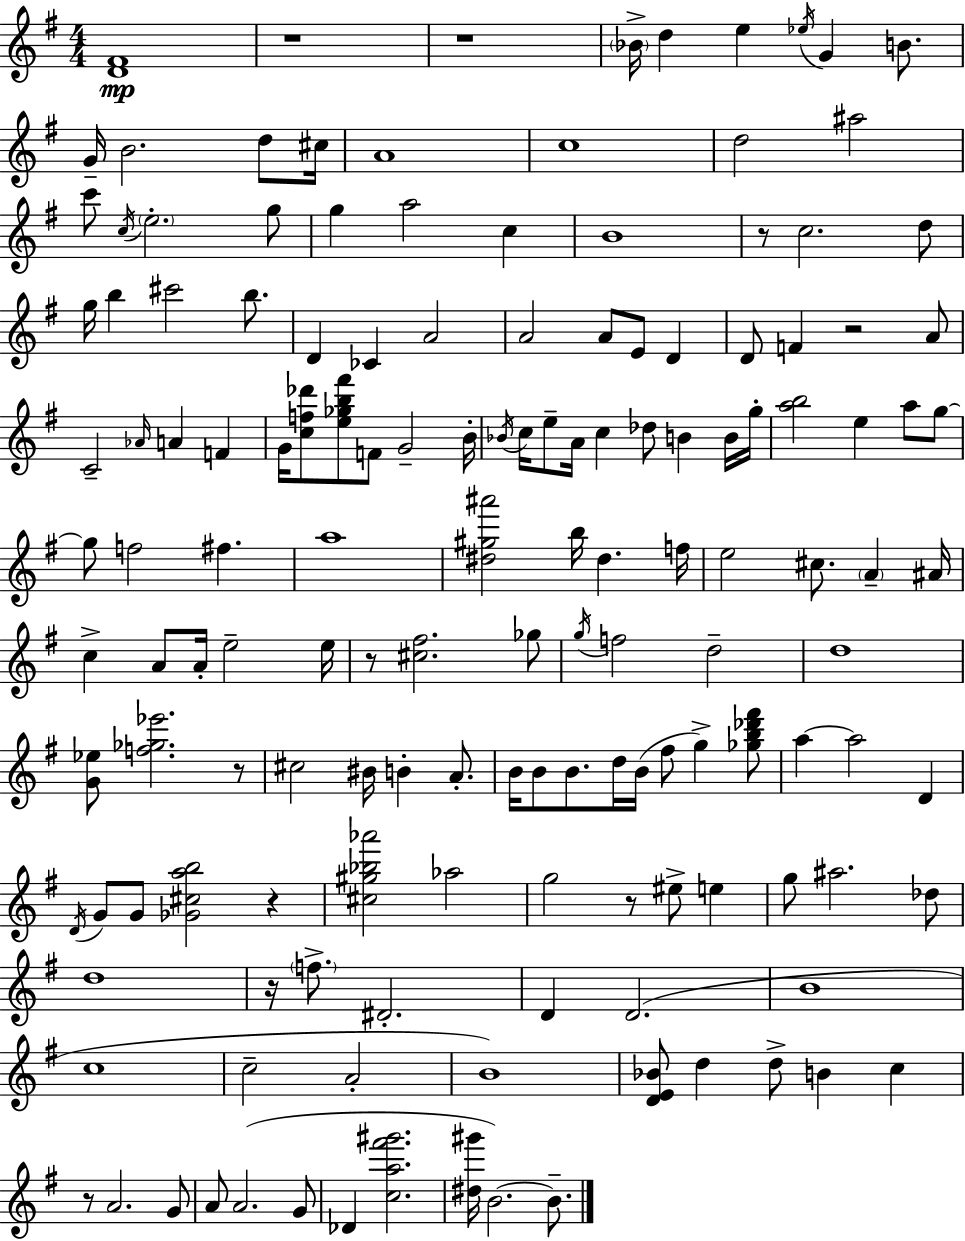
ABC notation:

X:1
T:
M:4/4
L:1/8
K:Em
!mp![DF]8 | z8 | z8 | !accent!_B/2 d2 e2 {/_e/2} G2 =B3/2 |
!tenuto!G/2 B6 d ^c/2 | A8 | c8 | d4 ^a4 |
c' {/c/2} .e6 g | g2 a4 c2 | B8 | z c6 d |
g/2 b2 ^c'4 b3/2 | D2 _C2 A4 | A4 A E D2 | D =F2 z4 A |
!tenuto!C4 {_A/2} =A2 =F2 | G/2 [c=f_d'] [e_gb^f'] =F !tenuto!=G4 .B/2 | {/_B/2} c/2 !tenuto!e A/2 c2 _d =B2 =B/2 .g/2 | [ab]4 e2 a g- |
g =f4 ^f3 | a8 | [^d^g^a']4 b/2 ^d3 =f/2 | e4 ^c3/2 !tenuto!A2 ^A/2 |
!accent!c2 A .A/2 !tenuto!e4 e/2 | z [^cf]6 _g | {/g/2} =f4 !tenuto!d4 | d8 |
[G_e] [=f_g_e']6 z | ^c4 ^B/2 .=B2 .A3/2 | B/2 B B3/2 d/2 (B/2 f !accent!g2) [_gb_d'f'] | a2- a4 D2 |
{/D/2} G G [_G^cab]4 z2 | [^c^g_b_a']4 _a4 | g4 z !accent!^e =e2 | g ^a6 _d |
d8 | z/2 !accent!=f3/2 .^D6 | D2 (D6 | B8 |
c8 | !tenuto!c4 .A4 | B8) | [DE_B] d2 !accent!d =B2 c2 |
z A6 G | A (A6 G | _D2 [caf'^g']6 | [^d^g']/2 B6-) !tenuto!B3/2 |]